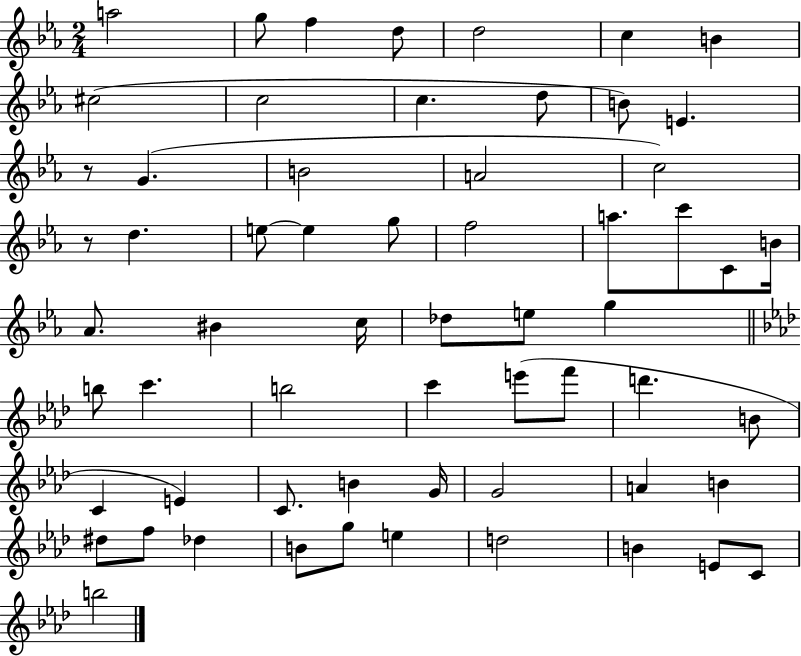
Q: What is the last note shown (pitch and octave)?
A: B5